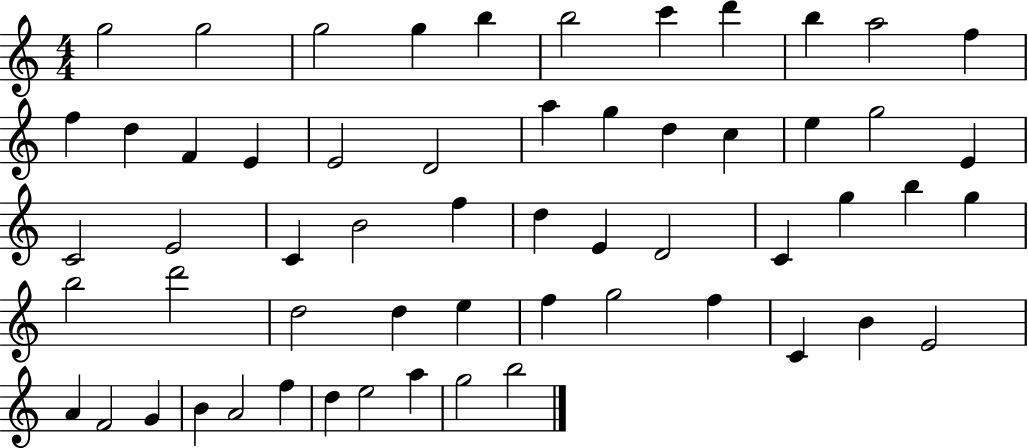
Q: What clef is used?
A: treble